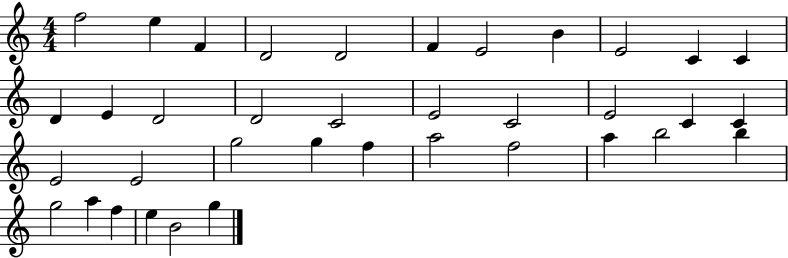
F5/h E5/q F4/q D4/h D4/h F4/q E4/h B4/q E4/h C4/q C4/q D4/q E4/q D4/h D4/h C4/h E4/h C4/h E4/h C4/q C4/q E4/h E4/h G5/h G5/q F5/q A5/h F5/h A5/q B5/h B5/q G5/h A5/q F5/q E5/q B4/h G5/q